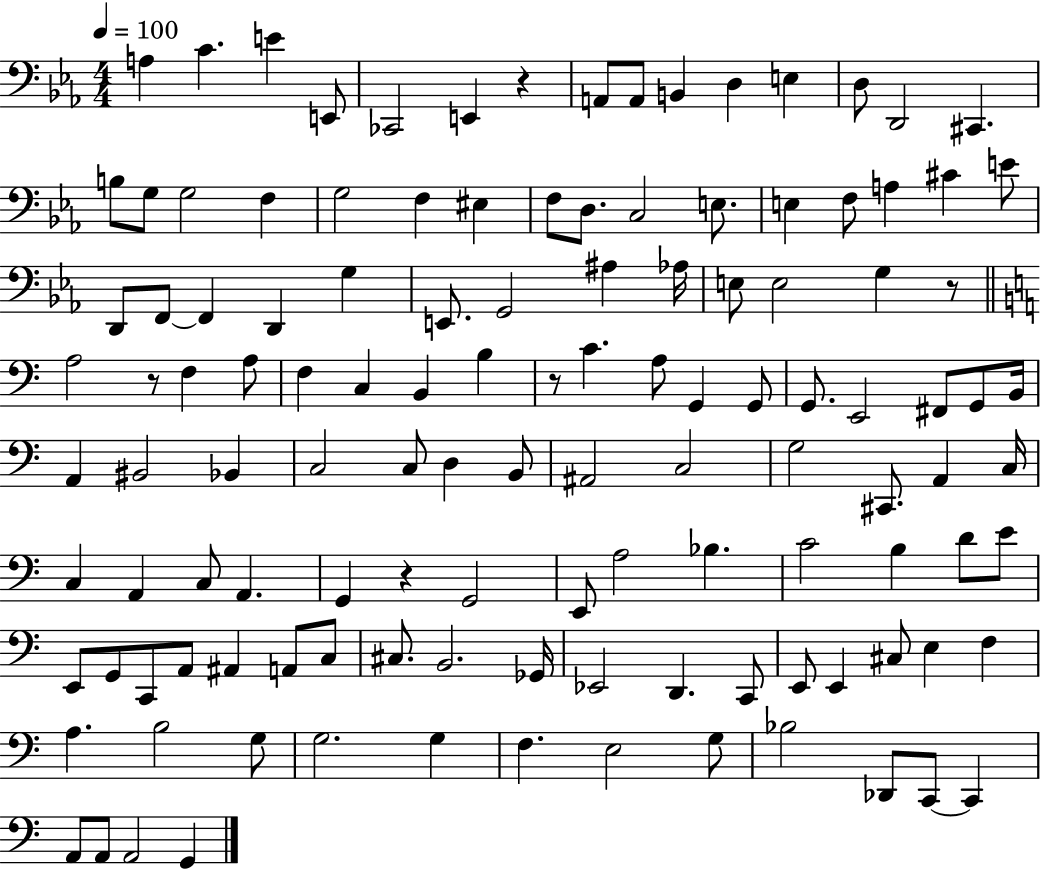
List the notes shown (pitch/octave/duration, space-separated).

A3/q C4/q. E4/q E2/e Cb2/h E2/q R/q A2/e A2/e B2/q D3/q E3/q D3/e D2/h C#2/q. B3/e G3/e G3/h F3/q G3/h F3/q E#3/q F3/e D3/e. C3/h E3/e. E3/q F3/e A3/q C#4/q E4/e D2/e F2/e F2/q D2/q G3/q E2/e. G2/h A#3/q Ab3/s E3/e E3/h G3/q R/e A3/h R/e F3/q A3/e F3/q C3/q B2/q B3/q R/e C4/q. A3/e G2/q G2/e G2/e. E2/h F#2/e G2/e B2/s A2/q B#2/h Bb2/q C3/h C3/e D3/q B2/e A#2/h C3/h G3/h C#2/e. A2/q C3/s C3/q A2/q C3/e A2/q. G2/q R/q G2/h E2/e A3/h Bb3/q. C4/h B3/q D4/e E4/e E2/e G2/e C2/e A2/e A#2/q A2/e C3/e C#3/e. B2/h. Gb2/s Eb2/h D2/q. C2/e E2/e E2/q C#3/e E3/q F3/q A3/q. B3/h G3/e G3/h. G3/q F3/q. E3/h G3/e Bb3/h Db2/e C2/e C2/q A2/e A2/e A2/h G2/q